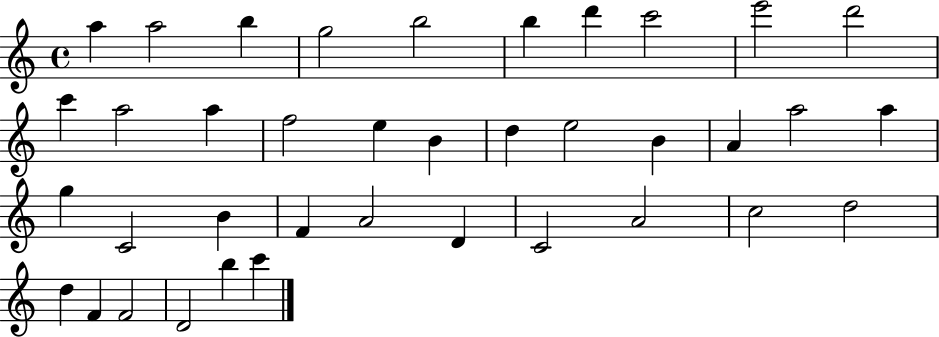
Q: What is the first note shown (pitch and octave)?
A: A5